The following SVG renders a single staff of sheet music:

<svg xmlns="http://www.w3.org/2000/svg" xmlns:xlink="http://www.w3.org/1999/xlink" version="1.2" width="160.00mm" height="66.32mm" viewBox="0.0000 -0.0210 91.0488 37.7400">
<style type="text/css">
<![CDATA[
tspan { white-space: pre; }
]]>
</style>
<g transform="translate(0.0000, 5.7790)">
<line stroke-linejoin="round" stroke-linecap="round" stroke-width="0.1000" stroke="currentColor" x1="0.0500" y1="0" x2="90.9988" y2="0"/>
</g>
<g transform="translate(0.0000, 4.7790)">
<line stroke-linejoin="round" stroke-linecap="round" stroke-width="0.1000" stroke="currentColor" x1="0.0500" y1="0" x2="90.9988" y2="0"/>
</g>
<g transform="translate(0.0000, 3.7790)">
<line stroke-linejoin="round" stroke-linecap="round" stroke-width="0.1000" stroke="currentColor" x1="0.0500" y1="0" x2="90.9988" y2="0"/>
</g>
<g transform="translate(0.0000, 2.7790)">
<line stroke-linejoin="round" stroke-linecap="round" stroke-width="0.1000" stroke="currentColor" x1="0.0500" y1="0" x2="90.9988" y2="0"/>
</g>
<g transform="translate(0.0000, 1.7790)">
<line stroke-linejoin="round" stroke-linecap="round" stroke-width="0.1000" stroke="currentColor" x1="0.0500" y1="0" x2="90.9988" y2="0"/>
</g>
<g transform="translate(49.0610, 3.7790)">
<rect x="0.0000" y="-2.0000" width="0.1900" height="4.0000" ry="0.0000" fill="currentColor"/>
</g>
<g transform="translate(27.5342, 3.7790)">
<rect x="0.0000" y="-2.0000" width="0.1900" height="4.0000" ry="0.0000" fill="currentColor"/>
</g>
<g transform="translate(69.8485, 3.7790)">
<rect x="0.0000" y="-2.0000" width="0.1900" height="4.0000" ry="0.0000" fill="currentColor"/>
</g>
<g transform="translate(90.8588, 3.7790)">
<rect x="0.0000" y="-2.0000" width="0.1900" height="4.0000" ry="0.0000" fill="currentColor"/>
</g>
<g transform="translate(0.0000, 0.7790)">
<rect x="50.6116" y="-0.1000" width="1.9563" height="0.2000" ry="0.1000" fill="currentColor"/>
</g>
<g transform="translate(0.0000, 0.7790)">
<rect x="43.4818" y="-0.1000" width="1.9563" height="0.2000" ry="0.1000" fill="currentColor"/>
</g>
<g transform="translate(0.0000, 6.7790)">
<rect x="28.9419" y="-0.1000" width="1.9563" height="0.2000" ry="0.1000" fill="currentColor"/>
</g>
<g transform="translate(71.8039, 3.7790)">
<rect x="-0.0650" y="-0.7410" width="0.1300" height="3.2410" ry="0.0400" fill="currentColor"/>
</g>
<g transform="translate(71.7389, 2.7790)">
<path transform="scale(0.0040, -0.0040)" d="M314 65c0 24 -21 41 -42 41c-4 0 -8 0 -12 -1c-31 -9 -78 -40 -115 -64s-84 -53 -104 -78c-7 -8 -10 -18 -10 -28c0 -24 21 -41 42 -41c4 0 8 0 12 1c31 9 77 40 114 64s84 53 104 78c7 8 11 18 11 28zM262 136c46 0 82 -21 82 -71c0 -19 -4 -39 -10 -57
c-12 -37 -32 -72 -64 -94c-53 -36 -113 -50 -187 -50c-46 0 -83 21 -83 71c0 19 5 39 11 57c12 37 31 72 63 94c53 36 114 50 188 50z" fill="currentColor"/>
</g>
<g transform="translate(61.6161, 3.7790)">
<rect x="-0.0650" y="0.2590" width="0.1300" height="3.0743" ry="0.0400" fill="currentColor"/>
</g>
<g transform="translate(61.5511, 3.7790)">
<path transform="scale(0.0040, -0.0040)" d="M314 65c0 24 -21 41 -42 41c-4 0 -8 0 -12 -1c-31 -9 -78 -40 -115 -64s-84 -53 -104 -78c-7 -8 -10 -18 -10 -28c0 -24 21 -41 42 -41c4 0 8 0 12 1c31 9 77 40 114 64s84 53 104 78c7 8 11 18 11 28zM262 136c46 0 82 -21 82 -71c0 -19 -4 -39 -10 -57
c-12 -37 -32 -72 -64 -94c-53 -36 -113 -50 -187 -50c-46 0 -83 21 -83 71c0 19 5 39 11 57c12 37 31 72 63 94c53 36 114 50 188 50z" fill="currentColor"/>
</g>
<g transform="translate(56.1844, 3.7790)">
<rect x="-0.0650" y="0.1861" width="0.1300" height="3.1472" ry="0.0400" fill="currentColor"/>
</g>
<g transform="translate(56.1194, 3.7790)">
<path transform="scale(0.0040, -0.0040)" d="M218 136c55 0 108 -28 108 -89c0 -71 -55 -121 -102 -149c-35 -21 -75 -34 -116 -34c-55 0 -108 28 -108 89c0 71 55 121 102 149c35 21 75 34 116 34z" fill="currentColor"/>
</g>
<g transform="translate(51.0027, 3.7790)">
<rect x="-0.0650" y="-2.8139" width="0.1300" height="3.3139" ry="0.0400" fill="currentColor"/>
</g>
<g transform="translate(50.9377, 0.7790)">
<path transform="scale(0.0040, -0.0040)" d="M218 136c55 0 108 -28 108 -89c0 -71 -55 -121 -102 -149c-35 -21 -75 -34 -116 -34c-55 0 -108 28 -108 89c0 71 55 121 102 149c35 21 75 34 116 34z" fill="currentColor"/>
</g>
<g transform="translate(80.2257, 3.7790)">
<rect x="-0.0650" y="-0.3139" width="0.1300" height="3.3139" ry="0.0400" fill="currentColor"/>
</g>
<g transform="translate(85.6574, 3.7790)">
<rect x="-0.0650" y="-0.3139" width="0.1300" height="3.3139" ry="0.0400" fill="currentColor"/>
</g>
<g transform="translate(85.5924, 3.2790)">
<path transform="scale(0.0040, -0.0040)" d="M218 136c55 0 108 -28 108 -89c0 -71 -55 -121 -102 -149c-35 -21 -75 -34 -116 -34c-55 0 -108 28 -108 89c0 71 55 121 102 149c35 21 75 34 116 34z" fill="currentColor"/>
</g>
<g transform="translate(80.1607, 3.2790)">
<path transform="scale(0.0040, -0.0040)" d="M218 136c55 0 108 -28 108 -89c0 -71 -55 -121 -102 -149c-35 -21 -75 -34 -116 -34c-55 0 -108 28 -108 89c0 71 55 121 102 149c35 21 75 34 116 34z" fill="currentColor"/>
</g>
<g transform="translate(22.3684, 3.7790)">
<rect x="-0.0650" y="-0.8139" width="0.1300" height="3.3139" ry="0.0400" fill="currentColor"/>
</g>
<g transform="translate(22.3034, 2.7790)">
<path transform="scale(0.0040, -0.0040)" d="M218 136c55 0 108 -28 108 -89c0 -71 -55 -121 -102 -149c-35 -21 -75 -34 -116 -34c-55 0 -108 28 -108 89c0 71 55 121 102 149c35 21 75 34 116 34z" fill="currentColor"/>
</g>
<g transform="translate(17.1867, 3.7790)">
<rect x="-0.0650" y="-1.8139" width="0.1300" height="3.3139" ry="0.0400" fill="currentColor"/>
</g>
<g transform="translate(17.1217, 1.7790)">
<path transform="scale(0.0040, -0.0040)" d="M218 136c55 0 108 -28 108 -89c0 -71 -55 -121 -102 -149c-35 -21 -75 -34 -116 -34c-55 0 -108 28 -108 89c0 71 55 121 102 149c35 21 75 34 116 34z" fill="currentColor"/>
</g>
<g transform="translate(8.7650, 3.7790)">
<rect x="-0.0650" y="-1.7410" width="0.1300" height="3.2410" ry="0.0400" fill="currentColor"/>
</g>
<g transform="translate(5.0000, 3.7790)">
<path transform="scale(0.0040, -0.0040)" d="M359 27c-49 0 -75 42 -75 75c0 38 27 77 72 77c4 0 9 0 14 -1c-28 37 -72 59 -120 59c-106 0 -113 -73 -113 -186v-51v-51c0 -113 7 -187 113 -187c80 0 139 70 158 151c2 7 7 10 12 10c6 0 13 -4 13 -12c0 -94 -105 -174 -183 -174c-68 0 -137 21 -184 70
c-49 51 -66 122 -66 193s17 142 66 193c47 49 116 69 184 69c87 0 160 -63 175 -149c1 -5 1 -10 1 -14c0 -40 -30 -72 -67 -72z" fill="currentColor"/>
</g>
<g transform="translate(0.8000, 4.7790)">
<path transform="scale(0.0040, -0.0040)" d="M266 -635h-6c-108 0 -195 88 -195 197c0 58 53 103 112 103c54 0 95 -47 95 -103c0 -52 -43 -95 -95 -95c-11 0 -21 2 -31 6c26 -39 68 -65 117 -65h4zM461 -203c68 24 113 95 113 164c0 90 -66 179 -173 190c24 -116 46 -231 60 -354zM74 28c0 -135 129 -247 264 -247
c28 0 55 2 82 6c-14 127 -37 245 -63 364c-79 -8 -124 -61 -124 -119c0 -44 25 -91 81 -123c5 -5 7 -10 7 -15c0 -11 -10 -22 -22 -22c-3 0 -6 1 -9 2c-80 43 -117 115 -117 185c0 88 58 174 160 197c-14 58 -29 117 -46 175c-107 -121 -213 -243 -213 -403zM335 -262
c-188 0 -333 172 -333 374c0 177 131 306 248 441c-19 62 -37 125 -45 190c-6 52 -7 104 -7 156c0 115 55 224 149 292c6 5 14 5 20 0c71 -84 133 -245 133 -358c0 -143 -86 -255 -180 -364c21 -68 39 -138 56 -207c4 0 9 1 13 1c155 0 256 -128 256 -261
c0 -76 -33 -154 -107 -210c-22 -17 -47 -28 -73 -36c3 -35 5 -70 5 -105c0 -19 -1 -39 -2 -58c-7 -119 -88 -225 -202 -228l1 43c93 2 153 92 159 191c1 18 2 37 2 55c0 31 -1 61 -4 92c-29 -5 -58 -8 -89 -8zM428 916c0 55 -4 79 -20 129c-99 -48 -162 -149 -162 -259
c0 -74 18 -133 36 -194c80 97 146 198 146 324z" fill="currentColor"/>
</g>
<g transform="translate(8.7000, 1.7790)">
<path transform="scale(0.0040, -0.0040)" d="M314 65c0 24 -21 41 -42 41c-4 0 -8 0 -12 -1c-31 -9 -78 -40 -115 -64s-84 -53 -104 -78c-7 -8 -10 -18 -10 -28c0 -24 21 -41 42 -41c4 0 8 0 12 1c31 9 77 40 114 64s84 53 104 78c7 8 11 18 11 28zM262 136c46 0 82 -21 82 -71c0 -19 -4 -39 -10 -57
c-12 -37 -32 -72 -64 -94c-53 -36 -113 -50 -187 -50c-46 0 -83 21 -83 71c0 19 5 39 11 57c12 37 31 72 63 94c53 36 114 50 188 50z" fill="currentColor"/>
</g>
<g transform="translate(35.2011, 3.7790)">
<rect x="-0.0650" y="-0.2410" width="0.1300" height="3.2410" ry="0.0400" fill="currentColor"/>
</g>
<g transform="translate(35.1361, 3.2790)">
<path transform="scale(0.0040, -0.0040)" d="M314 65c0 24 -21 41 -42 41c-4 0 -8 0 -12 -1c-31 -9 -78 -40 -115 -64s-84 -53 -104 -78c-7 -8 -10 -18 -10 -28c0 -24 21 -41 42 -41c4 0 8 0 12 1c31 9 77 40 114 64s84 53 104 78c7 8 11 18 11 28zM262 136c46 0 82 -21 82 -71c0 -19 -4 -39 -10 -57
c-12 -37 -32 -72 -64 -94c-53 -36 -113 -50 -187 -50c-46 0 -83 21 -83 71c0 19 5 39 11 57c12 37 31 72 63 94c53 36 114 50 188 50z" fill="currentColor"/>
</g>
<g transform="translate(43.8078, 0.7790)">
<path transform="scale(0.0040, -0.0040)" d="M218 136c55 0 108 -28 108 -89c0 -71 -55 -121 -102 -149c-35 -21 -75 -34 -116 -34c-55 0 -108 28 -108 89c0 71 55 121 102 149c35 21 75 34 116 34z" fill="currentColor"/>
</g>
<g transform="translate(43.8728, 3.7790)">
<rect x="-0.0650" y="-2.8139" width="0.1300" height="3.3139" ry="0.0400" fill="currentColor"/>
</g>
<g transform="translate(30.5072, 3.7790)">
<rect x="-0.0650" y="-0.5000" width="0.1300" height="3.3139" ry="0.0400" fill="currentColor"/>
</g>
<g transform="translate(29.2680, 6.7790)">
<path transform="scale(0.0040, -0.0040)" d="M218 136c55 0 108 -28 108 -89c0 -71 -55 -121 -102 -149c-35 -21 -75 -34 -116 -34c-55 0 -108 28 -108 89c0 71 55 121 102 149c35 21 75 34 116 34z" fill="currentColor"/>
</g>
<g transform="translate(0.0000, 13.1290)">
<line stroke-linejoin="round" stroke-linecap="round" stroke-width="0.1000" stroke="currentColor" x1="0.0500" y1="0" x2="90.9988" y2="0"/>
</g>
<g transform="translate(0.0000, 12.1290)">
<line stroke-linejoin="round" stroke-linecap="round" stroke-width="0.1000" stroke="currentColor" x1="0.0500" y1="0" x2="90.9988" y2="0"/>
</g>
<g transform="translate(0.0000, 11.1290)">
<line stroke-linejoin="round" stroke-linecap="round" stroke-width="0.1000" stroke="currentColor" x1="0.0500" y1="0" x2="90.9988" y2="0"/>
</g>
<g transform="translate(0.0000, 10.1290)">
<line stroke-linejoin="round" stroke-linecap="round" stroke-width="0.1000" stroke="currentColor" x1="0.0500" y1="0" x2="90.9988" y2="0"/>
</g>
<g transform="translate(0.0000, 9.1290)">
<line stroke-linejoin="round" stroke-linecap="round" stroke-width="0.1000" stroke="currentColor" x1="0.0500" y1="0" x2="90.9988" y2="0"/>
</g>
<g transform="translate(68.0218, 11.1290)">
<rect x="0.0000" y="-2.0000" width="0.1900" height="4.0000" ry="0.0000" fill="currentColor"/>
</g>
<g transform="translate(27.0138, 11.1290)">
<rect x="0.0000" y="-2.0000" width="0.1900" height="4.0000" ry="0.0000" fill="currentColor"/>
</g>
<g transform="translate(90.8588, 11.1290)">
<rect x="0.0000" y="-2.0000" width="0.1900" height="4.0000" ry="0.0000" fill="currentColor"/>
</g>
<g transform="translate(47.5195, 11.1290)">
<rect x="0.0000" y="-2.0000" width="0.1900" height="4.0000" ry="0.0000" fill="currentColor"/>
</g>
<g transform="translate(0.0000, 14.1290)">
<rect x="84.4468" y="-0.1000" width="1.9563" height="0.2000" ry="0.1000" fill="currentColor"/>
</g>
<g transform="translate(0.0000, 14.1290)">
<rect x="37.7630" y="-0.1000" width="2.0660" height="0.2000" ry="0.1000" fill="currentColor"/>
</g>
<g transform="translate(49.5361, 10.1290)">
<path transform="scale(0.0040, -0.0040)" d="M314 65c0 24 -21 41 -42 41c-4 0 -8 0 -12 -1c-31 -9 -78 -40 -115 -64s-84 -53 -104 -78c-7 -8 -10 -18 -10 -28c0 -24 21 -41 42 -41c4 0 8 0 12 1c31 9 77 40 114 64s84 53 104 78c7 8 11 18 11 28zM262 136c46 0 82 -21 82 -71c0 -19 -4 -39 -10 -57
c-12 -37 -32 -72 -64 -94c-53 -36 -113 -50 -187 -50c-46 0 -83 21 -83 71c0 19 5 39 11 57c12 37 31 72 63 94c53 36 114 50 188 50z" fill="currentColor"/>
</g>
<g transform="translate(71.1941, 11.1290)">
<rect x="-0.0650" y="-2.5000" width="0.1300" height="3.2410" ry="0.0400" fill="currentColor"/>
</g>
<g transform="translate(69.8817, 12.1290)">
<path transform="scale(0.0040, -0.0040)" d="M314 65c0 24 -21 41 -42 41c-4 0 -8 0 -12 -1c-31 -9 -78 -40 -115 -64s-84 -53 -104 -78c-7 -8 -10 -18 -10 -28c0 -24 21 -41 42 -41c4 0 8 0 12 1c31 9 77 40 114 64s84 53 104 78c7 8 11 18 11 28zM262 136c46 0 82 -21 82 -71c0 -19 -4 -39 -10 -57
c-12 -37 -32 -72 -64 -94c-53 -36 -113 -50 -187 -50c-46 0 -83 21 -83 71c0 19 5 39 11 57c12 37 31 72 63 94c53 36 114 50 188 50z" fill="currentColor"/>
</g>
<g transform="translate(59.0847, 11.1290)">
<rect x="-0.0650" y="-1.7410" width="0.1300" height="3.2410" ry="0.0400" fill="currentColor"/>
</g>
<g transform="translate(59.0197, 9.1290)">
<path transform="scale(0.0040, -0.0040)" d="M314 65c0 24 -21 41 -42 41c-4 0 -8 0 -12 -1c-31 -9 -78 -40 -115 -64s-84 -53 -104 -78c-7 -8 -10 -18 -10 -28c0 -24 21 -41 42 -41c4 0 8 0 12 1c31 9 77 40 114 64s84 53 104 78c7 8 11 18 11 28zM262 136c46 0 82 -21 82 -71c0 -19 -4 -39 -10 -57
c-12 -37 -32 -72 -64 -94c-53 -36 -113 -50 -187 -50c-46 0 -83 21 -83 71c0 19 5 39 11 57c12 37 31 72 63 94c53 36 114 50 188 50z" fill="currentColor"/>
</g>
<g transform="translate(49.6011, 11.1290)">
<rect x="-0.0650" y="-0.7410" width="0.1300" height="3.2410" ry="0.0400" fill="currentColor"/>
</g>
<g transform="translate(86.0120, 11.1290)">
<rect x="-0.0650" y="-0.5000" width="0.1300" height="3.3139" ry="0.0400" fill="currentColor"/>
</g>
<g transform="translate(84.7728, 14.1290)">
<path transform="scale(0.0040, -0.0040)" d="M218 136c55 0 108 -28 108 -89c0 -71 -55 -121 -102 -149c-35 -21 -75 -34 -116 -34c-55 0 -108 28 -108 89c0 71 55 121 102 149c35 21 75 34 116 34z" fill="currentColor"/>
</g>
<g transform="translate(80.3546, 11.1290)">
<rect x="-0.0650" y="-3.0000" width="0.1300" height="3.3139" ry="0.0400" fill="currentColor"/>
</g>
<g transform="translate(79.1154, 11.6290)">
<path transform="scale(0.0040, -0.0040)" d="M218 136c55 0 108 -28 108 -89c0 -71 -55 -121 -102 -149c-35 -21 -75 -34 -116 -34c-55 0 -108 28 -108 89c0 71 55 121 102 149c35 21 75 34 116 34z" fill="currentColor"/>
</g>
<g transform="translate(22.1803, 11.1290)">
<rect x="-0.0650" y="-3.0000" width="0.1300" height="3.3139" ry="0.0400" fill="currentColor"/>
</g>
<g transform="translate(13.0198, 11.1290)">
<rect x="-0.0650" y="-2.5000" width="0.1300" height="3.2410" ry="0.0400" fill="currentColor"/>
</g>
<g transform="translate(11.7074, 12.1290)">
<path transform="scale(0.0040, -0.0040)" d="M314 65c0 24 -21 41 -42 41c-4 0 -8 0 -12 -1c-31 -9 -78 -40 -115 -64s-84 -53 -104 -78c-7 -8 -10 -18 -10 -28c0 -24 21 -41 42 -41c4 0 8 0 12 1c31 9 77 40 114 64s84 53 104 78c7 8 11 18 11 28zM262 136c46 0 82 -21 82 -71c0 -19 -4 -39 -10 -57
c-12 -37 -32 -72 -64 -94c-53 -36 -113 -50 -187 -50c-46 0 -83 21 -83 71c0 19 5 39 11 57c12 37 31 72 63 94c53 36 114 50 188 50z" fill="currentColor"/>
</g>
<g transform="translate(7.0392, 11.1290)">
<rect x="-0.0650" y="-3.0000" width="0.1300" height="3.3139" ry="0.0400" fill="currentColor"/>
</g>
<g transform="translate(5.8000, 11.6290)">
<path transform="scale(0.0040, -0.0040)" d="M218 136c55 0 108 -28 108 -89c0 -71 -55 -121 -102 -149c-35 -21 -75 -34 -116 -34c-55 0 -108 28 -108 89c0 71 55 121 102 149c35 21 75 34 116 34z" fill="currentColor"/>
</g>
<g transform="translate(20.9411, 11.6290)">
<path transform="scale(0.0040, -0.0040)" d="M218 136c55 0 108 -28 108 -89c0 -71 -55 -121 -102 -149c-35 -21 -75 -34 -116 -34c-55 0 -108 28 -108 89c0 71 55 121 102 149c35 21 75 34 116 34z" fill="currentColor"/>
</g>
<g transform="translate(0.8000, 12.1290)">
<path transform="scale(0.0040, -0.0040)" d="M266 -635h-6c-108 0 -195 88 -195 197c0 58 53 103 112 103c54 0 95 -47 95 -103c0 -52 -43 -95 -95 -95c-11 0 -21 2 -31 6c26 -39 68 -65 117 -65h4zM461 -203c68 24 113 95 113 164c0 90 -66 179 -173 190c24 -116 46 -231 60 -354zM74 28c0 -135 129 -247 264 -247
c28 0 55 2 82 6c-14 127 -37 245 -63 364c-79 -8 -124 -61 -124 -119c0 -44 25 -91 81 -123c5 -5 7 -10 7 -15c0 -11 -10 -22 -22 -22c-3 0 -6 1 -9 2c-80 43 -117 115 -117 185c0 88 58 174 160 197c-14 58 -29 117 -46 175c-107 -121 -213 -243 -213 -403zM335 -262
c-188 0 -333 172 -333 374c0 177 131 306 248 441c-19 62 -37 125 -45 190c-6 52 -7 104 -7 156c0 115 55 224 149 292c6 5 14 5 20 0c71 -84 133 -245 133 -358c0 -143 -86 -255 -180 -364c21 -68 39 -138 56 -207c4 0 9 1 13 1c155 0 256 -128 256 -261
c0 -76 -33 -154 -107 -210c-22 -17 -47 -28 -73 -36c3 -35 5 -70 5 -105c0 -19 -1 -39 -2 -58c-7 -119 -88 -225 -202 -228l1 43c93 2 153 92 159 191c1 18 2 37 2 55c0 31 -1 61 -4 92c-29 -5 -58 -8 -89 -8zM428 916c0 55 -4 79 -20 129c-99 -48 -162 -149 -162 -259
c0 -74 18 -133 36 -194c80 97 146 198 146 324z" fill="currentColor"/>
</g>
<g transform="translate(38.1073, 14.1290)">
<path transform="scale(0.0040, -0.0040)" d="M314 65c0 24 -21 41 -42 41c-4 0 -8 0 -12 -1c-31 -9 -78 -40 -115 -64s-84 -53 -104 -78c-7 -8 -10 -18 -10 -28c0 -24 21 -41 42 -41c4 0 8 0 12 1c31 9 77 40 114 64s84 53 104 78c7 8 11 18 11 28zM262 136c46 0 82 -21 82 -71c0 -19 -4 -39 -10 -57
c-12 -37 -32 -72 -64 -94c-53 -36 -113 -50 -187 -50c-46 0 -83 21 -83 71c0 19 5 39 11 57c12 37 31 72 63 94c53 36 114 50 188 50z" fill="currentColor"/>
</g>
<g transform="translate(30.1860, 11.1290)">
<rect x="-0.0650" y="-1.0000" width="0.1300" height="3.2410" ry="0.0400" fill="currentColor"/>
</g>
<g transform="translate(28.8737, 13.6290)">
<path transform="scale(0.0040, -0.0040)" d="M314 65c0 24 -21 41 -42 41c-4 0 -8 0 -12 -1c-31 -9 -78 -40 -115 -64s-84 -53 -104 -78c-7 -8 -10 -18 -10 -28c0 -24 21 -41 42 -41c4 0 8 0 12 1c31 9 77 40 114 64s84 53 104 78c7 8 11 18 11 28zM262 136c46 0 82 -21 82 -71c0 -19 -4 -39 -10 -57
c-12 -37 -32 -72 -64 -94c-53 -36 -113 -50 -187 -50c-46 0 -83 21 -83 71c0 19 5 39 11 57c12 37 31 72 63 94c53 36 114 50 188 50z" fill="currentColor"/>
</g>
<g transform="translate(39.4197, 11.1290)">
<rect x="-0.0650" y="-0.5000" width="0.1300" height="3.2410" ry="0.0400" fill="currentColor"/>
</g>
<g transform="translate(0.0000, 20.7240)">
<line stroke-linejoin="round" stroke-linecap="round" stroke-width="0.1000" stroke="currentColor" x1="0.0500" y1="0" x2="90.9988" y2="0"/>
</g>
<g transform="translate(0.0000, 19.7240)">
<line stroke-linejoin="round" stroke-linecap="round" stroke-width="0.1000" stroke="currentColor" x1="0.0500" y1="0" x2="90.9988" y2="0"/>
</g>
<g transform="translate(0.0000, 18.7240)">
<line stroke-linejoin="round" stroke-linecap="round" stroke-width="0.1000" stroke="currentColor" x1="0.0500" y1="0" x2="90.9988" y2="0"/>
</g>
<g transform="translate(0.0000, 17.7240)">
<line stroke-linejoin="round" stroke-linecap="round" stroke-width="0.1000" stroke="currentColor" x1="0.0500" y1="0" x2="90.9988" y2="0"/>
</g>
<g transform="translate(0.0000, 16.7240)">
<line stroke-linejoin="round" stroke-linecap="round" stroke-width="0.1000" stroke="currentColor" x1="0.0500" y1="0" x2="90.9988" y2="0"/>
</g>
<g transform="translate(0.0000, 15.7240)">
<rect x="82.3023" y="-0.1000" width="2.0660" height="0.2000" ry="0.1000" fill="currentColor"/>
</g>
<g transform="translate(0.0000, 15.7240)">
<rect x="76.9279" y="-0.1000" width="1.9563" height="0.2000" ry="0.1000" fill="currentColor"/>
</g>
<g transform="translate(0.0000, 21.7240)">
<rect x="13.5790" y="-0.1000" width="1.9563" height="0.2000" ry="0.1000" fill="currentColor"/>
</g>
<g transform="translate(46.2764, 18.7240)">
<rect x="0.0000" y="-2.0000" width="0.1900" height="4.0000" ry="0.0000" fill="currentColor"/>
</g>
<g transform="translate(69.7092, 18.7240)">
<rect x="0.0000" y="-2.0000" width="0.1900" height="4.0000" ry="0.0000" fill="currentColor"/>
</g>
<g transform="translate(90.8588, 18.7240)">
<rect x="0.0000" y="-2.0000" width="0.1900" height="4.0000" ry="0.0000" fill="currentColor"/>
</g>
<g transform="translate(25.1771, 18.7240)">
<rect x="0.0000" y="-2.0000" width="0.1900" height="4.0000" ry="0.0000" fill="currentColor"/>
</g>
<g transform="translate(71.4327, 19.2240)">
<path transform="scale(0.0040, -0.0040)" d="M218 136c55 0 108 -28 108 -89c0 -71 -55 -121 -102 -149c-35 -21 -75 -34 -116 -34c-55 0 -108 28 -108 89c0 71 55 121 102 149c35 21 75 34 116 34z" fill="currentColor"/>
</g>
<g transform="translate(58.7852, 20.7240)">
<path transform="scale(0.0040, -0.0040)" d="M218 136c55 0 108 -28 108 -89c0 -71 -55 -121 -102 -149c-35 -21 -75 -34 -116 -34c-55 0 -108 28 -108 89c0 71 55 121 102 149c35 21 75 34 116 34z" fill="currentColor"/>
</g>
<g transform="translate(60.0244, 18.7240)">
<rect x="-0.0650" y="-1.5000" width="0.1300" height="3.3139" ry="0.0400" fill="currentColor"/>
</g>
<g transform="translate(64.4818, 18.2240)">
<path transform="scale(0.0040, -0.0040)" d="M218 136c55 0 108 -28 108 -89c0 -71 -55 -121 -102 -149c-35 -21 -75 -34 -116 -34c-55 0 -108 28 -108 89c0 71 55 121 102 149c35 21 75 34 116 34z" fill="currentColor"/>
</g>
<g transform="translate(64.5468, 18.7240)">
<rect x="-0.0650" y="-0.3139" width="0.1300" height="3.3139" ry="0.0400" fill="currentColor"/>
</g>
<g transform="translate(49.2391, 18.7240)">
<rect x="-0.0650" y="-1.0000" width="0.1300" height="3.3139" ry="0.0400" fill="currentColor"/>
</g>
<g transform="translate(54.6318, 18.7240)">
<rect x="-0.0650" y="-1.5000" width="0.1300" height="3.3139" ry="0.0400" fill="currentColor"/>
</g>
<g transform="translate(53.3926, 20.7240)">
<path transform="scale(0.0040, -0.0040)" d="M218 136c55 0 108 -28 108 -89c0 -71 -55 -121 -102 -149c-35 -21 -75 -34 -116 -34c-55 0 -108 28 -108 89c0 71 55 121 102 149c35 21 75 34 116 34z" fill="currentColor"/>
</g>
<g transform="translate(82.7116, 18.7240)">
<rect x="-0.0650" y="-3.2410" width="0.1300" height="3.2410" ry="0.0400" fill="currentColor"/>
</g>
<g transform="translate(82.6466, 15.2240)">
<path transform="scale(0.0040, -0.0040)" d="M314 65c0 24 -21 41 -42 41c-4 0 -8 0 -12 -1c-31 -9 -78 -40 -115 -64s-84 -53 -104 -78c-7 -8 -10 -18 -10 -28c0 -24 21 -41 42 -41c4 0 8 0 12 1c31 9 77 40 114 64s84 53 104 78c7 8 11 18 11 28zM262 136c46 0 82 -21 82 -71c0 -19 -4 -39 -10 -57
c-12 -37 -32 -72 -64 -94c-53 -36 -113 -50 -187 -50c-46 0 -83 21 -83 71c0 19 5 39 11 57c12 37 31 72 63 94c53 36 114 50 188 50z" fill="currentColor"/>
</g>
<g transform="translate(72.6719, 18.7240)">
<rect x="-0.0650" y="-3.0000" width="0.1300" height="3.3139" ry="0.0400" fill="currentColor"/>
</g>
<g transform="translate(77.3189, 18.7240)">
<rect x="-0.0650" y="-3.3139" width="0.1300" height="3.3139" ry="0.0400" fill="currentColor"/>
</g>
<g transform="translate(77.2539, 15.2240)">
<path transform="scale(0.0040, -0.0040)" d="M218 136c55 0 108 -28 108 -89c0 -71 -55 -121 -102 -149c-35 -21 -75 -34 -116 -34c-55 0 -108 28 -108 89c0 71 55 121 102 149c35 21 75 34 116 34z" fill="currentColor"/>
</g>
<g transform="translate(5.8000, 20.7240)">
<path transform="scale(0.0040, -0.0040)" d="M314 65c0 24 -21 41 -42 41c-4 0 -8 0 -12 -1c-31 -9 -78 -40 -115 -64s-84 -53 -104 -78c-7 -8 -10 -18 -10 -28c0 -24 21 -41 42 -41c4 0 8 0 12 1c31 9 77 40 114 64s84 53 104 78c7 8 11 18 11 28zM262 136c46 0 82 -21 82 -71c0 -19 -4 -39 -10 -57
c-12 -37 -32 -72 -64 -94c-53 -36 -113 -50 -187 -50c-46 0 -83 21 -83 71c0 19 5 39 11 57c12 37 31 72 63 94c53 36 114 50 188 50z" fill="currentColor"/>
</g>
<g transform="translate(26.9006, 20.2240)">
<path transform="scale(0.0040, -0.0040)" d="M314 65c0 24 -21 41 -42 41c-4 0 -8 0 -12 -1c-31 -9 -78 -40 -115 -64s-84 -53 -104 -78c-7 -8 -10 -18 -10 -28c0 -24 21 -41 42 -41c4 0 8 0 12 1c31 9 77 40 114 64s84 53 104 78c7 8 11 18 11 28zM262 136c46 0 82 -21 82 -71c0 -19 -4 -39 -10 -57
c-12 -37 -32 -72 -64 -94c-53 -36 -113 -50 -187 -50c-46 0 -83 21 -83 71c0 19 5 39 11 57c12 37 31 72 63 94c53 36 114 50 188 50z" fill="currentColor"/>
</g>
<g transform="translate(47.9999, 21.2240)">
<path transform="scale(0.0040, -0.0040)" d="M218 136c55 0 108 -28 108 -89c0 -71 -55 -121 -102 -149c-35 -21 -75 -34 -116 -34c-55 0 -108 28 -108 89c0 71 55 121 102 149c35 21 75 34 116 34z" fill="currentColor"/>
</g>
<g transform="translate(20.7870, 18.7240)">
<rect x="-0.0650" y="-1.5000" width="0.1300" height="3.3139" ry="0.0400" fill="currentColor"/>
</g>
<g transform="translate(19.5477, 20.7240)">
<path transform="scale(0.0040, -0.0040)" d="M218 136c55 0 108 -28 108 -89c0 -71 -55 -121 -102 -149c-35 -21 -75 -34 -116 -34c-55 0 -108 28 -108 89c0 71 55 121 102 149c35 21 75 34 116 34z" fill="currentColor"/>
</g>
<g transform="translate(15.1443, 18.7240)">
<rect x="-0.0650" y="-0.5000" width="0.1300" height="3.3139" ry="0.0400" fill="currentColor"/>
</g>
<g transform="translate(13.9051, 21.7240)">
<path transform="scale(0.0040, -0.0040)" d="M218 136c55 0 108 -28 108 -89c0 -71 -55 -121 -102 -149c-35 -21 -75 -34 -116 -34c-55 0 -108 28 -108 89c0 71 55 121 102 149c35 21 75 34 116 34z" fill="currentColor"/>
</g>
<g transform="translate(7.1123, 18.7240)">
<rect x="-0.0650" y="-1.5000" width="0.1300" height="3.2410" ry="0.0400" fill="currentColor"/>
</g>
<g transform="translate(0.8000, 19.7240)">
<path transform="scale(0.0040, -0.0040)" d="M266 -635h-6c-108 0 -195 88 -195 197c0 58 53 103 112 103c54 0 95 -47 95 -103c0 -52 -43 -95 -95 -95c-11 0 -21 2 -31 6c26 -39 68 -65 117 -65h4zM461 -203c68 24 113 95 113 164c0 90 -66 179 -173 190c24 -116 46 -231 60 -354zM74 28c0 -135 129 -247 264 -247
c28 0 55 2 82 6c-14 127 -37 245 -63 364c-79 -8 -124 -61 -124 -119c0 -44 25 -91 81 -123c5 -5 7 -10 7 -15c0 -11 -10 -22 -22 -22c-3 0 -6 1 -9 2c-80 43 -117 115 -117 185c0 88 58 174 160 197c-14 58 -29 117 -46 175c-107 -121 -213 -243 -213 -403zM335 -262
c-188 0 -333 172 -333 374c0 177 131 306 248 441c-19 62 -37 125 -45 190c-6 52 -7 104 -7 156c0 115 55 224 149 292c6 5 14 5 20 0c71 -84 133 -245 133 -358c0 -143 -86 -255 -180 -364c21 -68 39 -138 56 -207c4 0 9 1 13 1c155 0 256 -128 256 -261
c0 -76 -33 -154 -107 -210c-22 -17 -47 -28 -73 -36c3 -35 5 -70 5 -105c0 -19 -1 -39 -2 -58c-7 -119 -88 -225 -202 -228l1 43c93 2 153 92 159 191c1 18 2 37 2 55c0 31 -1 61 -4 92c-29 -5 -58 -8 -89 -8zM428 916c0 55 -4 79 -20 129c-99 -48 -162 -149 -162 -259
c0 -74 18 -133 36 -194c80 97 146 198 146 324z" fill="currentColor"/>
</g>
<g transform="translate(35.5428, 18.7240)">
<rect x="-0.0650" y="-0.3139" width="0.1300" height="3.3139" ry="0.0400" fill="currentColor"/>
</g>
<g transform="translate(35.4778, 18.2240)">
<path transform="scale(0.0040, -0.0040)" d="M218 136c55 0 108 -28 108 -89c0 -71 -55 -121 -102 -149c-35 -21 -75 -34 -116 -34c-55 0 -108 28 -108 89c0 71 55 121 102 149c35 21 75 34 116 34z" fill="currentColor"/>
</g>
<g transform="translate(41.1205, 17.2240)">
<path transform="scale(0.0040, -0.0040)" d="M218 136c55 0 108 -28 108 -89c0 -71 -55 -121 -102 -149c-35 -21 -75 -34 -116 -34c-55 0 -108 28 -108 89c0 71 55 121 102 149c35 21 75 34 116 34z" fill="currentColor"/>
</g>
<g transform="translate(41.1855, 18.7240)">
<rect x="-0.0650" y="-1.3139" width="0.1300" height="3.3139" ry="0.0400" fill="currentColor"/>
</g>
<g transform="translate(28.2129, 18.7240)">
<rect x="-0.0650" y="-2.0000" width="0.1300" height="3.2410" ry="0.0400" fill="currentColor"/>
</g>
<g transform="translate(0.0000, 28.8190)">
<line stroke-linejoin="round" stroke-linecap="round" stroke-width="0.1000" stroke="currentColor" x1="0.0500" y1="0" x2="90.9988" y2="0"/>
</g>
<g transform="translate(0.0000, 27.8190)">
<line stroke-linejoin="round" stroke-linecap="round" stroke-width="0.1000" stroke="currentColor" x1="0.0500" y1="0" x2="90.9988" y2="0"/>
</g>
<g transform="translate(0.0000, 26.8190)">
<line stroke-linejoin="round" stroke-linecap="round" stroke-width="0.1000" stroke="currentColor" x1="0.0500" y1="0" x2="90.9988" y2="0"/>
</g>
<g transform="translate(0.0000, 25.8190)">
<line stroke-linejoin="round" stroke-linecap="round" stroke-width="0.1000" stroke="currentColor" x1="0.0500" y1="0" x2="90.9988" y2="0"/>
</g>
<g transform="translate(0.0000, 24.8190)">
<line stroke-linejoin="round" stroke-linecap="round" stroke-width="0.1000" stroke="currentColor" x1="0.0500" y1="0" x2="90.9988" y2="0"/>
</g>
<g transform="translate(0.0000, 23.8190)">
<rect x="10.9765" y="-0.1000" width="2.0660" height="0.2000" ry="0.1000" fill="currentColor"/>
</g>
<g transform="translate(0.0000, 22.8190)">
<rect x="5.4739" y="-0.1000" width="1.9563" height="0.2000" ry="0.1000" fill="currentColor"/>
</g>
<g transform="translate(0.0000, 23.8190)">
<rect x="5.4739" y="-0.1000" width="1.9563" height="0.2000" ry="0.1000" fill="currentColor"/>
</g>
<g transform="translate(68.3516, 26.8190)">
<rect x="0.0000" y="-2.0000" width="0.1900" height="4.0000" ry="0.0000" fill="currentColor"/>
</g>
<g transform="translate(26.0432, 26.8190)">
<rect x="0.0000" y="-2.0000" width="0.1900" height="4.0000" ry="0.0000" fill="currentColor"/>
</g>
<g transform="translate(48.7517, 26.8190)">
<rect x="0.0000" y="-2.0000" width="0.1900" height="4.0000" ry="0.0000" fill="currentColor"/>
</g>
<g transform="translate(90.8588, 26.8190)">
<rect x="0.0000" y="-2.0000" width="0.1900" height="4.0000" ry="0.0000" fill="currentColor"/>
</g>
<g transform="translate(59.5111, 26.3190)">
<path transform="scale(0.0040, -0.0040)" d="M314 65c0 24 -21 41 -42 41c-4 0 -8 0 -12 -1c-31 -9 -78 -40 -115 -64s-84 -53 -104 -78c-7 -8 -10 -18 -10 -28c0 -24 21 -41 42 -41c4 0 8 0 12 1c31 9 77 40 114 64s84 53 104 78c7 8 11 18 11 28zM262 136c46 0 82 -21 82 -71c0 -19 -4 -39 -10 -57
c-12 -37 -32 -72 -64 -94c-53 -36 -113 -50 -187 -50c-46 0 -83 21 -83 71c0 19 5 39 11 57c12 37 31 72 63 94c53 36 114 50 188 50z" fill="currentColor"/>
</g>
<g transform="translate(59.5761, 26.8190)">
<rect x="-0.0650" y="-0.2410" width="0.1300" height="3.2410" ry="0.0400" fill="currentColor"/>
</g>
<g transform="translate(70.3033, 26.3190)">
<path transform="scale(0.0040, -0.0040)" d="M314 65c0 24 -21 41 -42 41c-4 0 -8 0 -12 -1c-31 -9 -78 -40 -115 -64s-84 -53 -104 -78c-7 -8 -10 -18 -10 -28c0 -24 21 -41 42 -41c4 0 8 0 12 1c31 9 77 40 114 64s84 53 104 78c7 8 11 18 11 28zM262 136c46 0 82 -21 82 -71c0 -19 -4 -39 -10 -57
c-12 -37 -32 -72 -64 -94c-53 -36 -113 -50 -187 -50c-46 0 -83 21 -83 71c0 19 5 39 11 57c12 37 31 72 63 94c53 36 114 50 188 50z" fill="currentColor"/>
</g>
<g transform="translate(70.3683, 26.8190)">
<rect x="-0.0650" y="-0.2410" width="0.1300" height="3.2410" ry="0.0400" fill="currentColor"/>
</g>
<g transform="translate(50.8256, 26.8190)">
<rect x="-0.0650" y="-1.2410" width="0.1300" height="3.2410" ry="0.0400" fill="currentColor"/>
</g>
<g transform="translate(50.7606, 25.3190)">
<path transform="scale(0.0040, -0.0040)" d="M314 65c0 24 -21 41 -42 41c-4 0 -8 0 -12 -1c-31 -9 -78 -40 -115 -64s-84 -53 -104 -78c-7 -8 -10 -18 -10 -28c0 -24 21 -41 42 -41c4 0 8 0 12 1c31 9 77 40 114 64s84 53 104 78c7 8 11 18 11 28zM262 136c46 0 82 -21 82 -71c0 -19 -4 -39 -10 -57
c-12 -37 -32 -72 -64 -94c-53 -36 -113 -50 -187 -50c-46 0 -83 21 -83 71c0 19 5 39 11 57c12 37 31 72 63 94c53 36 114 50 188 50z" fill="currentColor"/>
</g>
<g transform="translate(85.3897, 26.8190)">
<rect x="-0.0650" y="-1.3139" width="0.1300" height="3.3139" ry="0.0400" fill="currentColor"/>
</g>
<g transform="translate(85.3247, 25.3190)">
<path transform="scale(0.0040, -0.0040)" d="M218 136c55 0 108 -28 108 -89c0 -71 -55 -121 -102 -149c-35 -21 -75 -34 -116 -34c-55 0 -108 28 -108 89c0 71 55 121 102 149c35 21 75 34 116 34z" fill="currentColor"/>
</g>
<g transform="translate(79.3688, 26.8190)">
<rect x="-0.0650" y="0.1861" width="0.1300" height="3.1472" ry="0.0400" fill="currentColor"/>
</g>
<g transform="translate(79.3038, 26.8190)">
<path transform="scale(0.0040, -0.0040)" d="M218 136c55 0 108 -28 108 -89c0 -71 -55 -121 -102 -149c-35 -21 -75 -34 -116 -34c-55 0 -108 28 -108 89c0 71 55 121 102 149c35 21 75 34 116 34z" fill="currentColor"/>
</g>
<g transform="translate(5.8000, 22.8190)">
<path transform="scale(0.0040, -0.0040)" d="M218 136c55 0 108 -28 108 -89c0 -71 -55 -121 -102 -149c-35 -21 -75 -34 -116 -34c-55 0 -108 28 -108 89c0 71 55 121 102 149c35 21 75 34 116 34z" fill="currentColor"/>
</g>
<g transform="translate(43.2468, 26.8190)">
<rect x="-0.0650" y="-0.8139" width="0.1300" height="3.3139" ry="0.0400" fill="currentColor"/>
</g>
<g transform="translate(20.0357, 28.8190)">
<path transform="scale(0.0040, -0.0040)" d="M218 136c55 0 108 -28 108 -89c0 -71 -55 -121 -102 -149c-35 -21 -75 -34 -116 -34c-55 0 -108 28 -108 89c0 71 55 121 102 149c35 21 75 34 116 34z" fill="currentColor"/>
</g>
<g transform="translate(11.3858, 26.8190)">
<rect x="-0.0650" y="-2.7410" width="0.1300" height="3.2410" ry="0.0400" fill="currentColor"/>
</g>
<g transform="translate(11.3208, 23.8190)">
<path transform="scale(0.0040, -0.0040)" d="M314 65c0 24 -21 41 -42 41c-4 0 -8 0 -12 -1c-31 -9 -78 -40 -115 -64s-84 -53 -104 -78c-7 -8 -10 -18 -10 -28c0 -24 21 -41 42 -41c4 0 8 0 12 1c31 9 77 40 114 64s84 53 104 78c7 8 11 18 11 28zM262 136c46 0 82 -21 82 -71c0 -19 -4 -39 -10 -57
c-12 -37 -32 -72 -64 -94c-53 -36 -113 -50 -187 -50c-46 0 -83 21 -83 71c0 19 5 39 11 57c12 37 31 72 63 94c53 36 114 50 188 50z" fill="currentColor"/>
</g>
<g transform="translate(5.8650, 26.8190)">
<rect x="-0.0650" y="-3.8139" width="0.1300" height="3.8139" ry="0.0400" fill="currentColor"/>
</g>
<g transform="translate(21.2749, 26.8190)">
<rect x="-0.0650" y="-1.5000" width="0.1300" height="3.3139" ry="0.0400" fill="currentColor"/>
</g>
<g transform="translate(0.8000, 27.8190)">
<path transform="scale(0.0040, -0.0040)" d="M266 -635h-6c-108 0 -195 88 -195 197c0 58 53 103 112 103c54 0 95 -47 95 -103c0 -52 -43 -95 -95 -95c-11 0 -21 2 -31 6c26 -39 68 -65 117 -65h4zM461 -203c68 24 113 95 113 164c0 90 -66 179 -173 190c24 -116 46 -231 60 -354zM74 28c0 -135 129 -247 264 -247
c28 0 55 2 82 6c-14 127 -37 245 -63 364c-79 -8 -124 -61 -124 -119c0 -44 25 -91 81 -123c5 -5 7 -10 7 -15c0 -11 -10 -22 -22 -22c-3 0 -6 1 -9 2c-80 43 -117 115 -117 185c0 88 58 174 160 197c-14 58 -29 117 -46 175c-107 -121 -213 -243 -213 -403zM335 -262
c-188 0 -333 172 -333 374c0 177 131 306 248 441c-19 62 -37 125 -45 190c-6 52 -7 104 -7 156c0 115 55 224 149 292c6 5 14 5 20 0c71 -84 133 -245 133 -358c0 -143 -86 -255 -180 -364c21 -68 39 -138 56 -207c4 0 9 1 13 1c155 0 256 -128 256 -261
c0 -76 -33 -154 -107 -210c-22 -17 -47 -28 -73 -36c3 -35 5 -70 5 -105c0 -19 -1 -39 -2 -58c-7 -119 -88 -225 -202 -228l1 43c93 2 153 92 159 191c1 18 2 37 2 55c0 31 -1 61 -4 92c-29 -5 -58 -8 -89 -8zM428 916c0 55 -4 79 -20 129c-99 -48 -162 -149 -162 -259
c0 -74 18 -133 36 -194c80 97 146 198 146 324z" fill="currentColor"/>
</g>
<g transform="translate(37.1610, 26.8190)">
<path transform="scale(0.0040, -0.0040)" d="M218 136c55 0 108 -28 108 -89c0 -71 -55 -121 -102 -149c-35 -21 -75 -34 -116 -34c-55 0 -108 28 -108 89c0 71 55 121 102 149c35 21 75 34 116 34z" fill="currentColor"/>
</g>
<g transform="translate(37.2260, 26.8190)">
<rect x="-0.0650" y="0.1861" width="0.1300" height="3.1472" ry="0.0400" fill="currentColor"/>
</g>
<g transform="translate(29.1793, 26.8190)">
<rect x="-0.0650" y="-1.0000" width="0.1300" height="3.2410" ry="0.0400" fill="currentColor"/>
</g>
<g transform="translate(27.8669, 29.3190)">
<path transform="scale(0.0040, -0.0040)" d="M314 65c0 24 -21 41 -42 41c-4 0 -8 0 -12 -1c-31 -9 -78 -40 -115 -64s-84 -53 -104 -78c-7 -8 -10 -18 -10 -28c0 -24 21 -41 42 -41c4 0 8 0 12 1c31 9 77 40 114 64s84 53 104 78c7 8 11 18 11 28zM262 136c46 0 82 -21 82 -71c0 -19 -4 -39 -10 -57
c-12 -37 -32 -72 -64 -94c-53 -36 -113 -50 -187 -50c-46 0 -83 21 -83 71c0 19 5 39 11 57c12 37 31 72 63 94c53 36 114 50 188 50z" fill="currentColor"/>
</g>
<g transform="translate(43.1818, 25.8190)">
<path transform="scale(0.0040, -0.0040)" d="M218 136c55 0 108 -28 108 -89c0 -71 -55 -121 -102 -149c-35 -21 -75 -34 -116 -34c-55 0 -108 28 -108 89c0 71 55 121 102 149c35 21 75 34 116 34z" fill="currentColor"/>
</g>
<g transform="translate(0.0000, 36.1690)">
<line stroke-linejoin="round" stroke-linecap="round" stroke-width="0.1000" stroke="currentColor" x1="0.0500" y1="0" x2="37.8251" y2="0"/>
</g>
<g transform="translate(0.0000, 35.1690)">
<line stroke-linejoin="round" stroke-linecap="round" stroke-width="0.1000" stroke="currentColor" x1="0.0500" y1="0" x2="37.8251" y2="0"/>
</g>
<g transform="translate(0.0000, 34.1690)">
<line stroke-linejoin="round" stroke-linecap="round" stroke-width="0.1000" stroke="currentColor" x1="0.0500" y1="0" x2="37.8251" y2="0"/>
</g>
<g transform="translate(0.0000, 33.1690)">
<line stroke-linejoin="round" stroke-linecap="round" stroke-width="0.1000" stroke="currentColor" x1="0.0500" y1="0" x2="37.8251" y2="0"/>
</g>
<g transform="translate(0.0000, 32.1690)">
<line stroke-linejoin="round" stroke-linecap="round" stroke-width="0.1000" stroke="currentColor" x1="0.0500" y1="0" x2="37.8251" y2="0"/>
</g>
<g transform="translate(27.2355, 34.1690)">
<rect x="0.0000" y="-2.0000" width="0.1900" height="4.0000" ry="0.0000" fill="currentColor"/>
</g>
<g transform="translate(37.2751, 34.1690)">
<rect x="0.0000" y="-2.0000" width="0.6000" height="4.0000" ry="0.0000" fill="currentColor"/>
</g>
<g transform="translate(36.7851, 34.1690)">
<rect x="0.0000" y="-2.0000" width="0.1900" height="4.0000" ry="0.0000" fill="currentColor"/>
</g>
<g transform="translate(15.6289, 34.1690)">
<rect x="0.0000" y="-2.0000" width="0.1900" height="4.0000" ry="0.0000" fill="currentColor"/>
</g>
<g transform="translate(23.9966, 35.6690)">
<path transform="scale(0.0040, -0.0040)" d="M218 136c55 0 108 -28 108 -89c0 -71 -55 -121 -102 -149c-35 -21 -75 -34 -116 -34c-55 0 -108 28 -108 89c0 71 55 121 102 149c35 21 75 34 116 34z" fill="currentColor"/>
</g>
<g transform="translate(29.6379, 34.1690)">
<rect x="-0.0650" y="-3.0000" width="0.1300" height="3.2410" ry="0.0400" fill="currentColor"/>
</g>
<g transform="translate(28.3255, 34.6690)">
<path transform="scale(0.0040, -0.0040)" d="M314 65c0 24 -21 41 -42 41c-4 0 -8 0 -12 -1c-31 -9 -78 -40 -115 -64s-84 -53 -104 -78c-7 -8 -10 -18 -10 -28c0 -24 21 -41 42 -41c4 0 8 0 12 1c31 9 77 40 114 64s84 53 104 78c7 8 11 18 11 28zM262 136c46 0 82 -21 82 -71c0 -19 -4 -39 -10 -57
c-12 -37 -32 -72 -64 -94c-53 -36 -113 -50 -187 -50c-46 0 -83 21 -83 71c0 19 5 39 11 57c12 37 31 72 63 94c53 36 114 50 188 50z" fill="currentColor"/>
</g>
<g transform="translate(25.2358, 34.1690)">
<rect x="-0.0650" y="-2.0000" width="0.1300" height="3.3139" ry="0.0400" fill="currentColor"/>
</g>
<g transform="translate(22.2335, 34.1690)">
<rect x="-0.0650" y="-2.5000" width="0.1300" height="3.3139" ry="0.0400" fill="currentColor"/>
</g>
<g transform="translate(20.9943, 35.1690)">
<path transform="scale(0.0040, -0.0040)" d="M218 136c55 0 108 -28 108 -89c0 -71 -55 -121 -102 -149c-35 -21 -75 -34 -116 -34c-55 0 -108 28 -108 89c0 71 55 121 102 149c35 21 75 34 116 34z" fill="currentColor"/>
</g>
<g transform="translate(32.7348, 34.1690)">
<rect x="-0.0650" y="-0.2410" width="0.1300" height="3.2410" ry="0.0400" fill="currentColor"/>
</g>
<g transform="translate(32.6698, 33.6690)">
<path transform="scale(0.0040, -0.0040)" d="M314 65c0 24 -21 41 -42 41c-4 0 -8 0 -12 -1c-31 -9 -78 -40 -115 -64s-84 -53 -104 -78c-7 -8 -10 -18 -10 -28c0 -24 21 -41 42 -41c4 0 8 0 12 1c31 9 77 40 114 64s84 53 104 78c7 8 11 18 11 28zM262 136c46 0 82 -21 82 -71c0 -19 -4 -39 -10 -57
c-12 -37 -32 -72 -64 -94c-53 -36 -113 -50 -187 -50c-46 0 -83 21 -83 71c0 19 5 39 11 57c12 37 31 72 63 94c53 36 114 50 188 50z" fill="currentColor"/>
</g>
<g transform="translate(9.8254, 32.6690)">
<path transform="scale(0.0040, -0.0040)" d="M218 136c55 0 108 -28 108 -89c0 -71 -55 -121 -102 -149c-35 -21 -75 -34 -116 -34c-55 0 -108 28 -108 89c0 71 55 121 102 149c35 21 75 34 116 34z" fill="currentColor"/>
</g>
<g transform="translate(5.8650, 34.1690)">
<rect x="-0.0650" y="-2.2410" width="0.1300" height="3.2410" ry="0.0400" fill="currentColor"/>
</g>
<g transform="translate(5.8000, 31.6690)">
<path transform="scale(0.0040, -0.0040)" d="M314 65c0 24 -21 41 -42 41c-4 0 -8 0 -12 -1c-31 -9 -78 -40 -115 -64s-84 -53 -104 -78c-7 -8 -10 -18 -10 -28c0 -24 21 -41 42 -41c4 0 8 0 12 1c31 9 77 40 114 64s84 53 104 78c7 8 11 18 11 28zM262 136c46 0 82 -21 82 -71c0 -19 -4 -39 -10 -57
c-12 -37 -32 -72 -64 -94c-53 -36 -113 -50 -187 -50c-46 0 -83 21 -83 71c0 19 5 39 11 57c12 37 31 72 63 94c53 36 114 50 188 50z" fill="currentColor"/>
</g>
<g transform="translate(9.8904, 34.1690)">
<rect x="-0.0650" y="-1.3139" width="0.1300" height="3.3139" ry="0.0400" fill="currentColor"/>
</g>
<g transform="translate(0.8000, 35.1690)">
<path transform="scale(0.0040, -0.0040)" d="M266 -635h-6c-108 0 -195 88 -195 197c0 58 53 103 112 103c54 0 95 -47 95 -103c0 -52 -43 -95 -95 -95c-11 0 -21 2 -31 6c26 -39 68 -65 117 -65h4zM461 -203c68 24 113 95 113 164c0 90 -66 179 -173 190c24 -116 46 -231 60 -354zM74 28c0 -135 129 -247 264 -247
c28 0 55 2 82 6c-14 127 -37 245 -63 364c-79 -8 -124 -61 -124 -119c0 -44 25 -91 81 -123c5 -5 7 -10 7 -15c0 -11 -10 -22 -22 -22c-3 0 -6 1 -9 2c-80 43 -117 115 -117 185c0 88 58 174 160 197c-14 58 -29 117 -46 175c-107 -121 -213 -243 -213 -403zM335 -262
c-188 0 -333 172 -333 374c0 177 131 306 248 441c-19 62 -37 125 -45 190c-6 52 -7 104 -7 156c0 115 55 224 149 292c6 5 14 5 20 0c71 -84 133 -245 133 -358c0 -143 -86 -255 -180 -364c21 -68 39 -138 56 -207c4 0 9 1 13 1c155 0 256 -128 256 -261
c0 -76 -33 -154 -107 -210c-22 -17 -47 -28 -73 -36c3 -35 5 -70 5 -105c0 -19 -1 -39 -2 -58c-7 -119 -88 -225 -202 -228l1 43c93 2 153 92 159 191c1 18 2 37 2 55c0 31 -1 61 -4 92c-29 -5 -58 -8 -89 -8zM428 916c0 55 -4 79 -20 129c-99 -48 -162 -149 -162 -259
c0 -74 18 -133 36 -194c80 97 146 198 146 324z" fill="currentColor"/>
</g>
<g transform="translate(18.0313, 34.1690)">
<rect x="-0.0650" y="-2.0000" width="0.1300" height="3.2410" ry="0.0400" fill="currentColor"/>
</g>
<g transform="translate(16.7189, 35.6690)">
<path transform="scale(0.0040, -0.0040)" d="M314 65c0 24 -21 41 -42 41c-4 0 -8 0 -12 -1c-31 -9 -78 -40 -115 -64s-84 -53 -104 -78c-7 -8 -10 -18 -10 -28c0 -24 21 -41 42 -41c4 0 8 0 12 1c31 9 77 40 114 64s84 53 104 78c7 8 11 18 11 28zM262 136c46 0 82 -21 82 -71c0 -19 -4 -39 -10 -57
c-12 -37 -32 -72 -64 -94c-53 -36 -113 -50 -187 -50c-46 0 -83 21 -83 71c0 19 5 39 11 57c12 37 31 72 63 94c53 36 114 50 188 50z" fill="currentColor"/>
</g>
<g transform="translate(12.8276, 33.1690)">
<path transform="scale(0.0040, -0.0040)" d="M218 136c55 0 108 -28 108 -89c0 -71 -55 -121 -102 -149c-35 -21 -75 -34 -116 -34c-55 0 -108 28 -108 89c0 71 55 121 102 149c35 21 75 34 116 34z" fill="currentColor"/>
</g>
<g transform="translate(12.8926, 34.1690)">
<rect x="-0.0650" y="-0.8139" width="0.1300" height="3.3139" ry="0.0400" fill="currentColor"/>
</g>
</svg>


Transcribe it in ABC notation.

X:1
T:
M:C
L:1/8
K:C
f4 f2 d2 | C2 c4 a2 | a2 B2 B4 | d4 c2 c2 |
A2 G4 A2 | D4 C4 | d4 f4 | G4 A2 C2 |
E4 C2 E2 | F4 c2 e2 | D2 E2 E2 c2 | A2 b2 b4 |
c'2 a4 E2 | D4 B2 d2 | e4 c4 | c4 B2 e2 |
g4 e2 d2 | F4 G2 F2 | A4 c4 |]